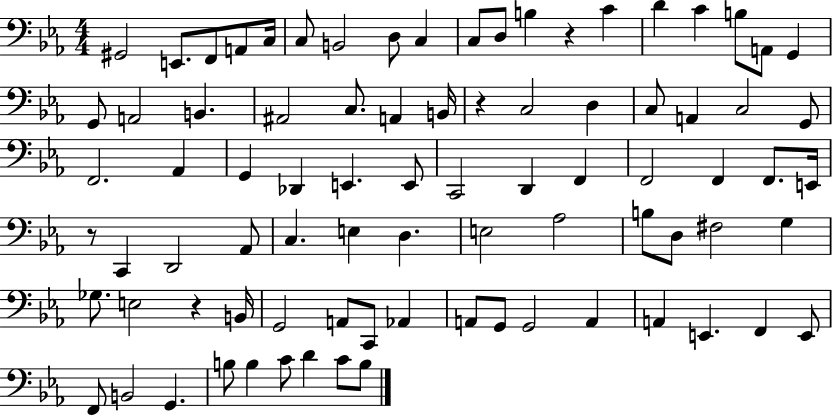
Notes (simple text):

G#2/h E2/e. F2/e A2/e C3/s C3/e B2/h D3/e C3/q C3/e D3/e B3/q R/q C4/q D4/q C4/q B3/e A2/e G2/q G2/e A2/h B2/q. A#2/h C3/e. A2/q B2/s R/q C3/h D3/q C3/e A2/q C3/h G2/e F2/h. Ab2/q G2/q Db2/q E2/q. E2/e C2/h D2/q F2/q F2/h F2/q F2/e. E2/s R/e C2/q D2/h Ab2/e C3/q. E3/q D3/q. E3/h Ab3/h B3/e D3/e F#3/h G3/q Gb3/e. E3/h R/q B2/s G2/h A2/e C2/e Ab2/q A2/e G2/e G2/h A2/q A2/q E2/q. F2/q E2/e F2/e B2/h G2/q. B3/e B3/q C4/e D4/q C4/e B3/e